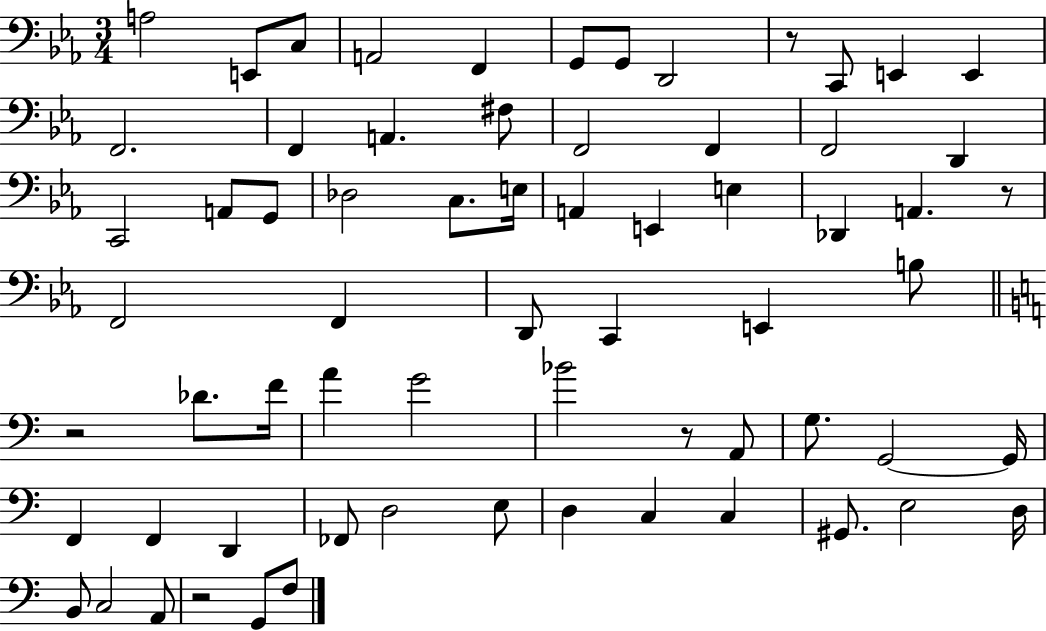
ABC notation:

X:1
T:
M:3/4
L:1/8
K:Eb clef=bass
=A,4 =E,, C, | =A,,4 F,,2 | G,, G,, D,,4 | z C,, =E,,2 =E,,2 |
F,,6 | F,,2 =A,,3 ^F, | F,,4 F,,2 | F,,4 D,,2 |
C,,4 =A,, G,, | _D,4 C,3/2 =E,/2 | =A,,2 =E,,2 =E,2 | _D,,2 =A,,3 z |
F,,4 F,,2 | D,, C,,2 =E,,2 =B, ||
K:Am clef=bass
z4 _D3/2 F/2 | A2 G4 | _B4 z A,, | G,3/2 G,,4- G,,/2 |
F,,2 F,,2 D,,2 | _F,, D,4 E, | D,2 C,2 C,2 | ^G,,3/2 E,4 D,/2 |
B,, C,4 A,, | z4 G,, F, |]